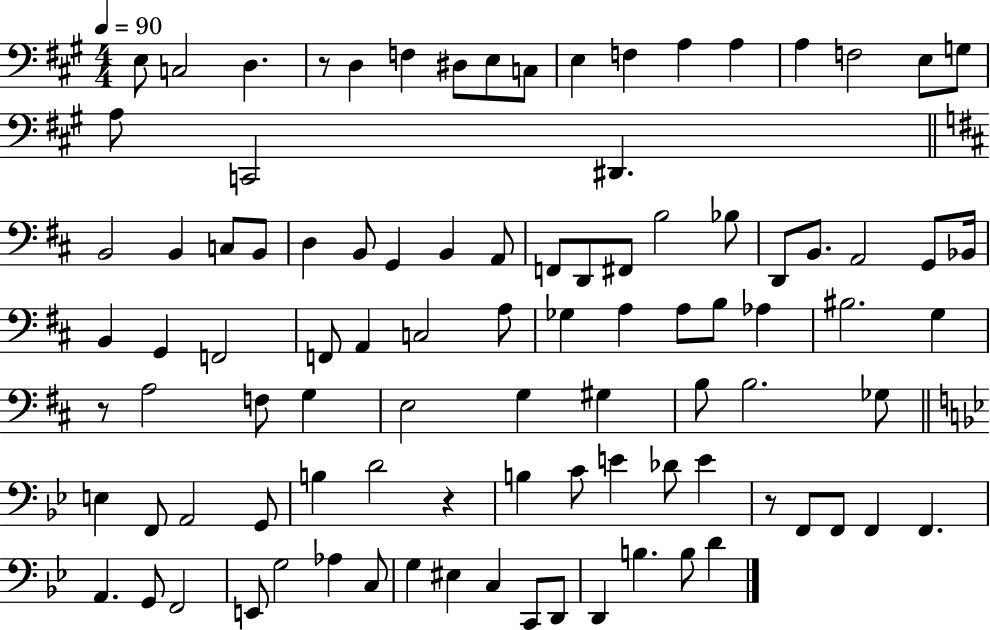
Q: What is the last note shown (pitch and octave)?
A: D4